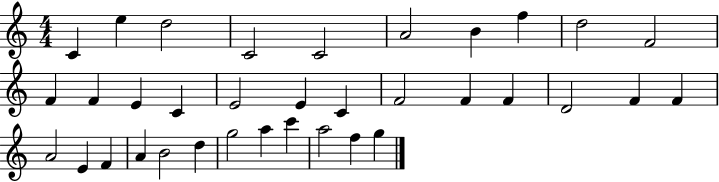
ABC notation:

X:1
T:
M:4/4
L:1/8
K:C
C2 e2 d4 | C4 C4 | A4 B2 f2 | d4 F4 |
F2 F2 E2 C2 | E4 E2 C2 | F4 F2 F2 | D4 F2 F2 |
A4 E2 F2 | A2 B4 d2 | g4 a2 c'2 | a4 f2 g2 |]